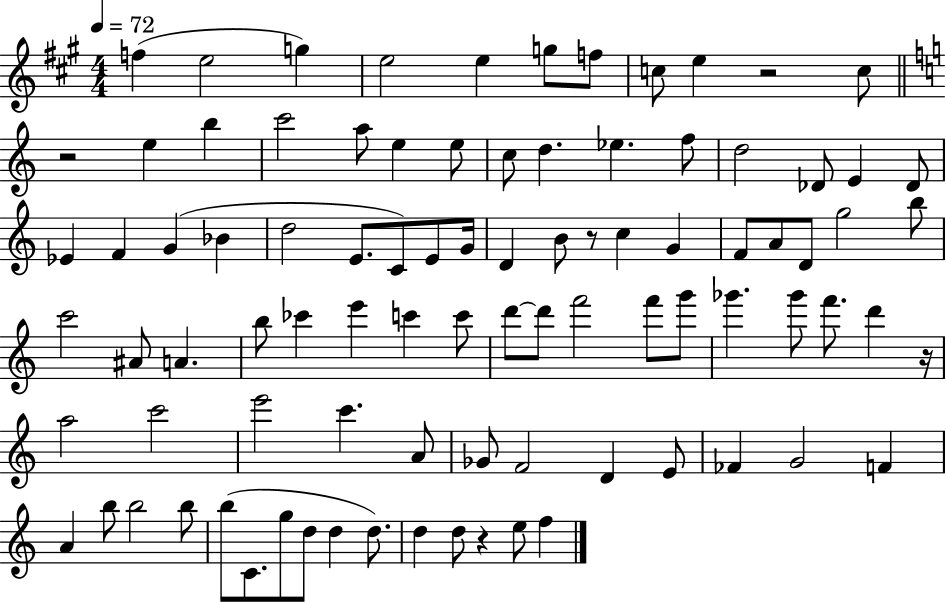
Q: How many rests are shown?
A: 5